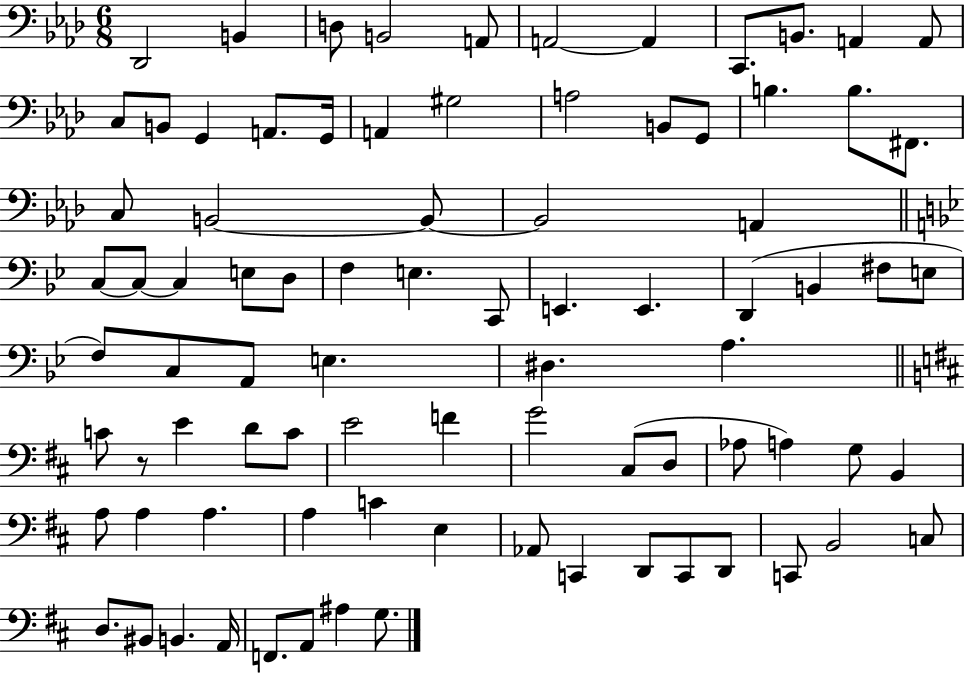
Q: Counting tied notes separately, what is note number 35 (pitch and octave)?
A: F3